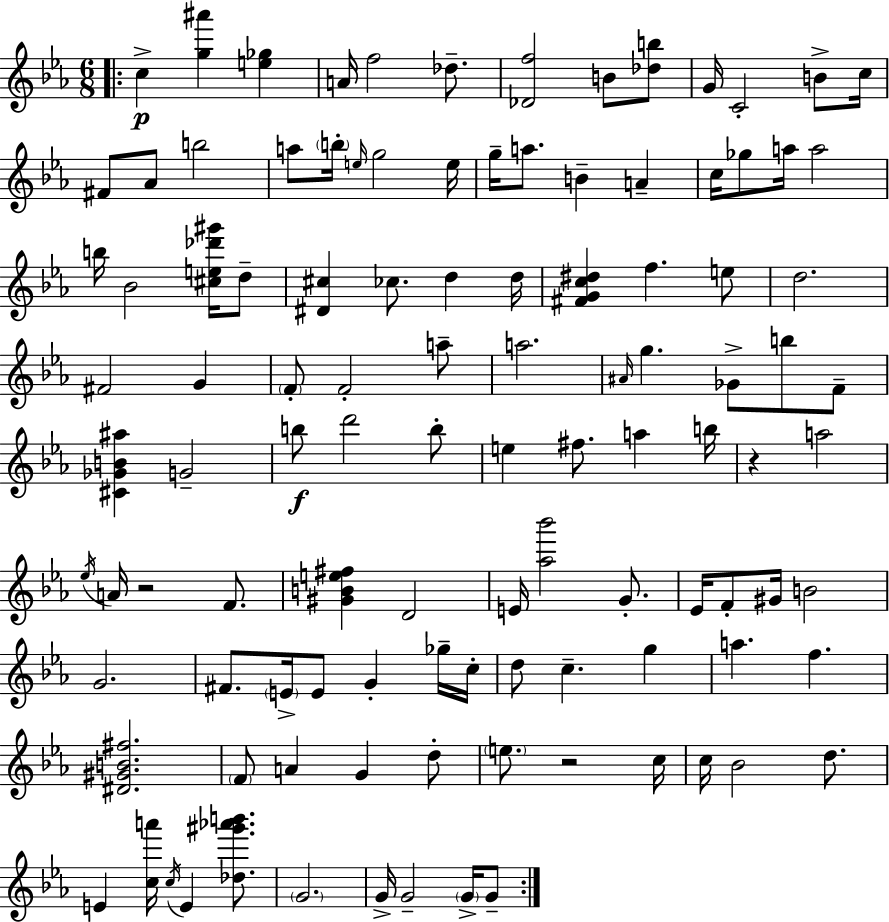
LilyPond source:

{
  \clef treble
  \numericTimeSignature
  \time 6/8
  \key c \minor
  \repeat volta 2 { \bar ".|:" c''4->\p <g'' ais'''>4 <e'' ges''>4 | a'16 f''2 des''8.-- | <des' f''>2 b'8 <des'' b''>8 | g'16 c'2-. b'8-> c''16 | \break fis'8 aes'8 b''2 | a''8 \parenthesize b''16-. \grace { e''16 } g''2 e''16 | g''16-- a''8. b'4-- a'4-- | c''16 ges''8 a''16 a''2 | \break b''16 bes'2 <cis'' e'' des''' gis'''>16 d''8-- | <dis' cis''>4 ces''8. d''4 d''16 | <fis' g' c'' dis''>4 f''4. e''8 | d''2. | \break fis'2 g'4 | \parenthesize f'8-. f'2-. a''8-- | a''2. | \grace { ais'16 } g''4. ges'8-> b''8 f'8-- | \break <cis' ges' b' ais''>4 g'2-- | b''8\f d'''2 b''8-. | e''4 fis''8. a''4 b''16 | r4 a''2 | \break \acciaccatura { ees''16 } a'16 r2 f'8. | <gis' b' e'' fis''>4 d'2 | e'16 <aes'' bes'''>2 g'8.-. | ees'16 f'8-. gis'16 b'2 | \break g'2. | fis'8. \parenthesize e'16-> e'8 g'4-. ges''16-- c''16-. | d''8 c''4.-- g''4 | a''4. f''4. | \break <dis' gis' b' fis''>2. | \parenthesize f'8 a'4 g'4 d''8-. | \parenthesize e''8. r2 c''16 | c''16 bes'2 d''8. | \break e'4 <c'' a'''>16 \acciaccatura { c''16 } e'4 <des'' gis''' aes''' b'''>8. | \parenthesize g'2. | g'16-> g'2-- \parenthesize g'16-> g'8-- | }
}